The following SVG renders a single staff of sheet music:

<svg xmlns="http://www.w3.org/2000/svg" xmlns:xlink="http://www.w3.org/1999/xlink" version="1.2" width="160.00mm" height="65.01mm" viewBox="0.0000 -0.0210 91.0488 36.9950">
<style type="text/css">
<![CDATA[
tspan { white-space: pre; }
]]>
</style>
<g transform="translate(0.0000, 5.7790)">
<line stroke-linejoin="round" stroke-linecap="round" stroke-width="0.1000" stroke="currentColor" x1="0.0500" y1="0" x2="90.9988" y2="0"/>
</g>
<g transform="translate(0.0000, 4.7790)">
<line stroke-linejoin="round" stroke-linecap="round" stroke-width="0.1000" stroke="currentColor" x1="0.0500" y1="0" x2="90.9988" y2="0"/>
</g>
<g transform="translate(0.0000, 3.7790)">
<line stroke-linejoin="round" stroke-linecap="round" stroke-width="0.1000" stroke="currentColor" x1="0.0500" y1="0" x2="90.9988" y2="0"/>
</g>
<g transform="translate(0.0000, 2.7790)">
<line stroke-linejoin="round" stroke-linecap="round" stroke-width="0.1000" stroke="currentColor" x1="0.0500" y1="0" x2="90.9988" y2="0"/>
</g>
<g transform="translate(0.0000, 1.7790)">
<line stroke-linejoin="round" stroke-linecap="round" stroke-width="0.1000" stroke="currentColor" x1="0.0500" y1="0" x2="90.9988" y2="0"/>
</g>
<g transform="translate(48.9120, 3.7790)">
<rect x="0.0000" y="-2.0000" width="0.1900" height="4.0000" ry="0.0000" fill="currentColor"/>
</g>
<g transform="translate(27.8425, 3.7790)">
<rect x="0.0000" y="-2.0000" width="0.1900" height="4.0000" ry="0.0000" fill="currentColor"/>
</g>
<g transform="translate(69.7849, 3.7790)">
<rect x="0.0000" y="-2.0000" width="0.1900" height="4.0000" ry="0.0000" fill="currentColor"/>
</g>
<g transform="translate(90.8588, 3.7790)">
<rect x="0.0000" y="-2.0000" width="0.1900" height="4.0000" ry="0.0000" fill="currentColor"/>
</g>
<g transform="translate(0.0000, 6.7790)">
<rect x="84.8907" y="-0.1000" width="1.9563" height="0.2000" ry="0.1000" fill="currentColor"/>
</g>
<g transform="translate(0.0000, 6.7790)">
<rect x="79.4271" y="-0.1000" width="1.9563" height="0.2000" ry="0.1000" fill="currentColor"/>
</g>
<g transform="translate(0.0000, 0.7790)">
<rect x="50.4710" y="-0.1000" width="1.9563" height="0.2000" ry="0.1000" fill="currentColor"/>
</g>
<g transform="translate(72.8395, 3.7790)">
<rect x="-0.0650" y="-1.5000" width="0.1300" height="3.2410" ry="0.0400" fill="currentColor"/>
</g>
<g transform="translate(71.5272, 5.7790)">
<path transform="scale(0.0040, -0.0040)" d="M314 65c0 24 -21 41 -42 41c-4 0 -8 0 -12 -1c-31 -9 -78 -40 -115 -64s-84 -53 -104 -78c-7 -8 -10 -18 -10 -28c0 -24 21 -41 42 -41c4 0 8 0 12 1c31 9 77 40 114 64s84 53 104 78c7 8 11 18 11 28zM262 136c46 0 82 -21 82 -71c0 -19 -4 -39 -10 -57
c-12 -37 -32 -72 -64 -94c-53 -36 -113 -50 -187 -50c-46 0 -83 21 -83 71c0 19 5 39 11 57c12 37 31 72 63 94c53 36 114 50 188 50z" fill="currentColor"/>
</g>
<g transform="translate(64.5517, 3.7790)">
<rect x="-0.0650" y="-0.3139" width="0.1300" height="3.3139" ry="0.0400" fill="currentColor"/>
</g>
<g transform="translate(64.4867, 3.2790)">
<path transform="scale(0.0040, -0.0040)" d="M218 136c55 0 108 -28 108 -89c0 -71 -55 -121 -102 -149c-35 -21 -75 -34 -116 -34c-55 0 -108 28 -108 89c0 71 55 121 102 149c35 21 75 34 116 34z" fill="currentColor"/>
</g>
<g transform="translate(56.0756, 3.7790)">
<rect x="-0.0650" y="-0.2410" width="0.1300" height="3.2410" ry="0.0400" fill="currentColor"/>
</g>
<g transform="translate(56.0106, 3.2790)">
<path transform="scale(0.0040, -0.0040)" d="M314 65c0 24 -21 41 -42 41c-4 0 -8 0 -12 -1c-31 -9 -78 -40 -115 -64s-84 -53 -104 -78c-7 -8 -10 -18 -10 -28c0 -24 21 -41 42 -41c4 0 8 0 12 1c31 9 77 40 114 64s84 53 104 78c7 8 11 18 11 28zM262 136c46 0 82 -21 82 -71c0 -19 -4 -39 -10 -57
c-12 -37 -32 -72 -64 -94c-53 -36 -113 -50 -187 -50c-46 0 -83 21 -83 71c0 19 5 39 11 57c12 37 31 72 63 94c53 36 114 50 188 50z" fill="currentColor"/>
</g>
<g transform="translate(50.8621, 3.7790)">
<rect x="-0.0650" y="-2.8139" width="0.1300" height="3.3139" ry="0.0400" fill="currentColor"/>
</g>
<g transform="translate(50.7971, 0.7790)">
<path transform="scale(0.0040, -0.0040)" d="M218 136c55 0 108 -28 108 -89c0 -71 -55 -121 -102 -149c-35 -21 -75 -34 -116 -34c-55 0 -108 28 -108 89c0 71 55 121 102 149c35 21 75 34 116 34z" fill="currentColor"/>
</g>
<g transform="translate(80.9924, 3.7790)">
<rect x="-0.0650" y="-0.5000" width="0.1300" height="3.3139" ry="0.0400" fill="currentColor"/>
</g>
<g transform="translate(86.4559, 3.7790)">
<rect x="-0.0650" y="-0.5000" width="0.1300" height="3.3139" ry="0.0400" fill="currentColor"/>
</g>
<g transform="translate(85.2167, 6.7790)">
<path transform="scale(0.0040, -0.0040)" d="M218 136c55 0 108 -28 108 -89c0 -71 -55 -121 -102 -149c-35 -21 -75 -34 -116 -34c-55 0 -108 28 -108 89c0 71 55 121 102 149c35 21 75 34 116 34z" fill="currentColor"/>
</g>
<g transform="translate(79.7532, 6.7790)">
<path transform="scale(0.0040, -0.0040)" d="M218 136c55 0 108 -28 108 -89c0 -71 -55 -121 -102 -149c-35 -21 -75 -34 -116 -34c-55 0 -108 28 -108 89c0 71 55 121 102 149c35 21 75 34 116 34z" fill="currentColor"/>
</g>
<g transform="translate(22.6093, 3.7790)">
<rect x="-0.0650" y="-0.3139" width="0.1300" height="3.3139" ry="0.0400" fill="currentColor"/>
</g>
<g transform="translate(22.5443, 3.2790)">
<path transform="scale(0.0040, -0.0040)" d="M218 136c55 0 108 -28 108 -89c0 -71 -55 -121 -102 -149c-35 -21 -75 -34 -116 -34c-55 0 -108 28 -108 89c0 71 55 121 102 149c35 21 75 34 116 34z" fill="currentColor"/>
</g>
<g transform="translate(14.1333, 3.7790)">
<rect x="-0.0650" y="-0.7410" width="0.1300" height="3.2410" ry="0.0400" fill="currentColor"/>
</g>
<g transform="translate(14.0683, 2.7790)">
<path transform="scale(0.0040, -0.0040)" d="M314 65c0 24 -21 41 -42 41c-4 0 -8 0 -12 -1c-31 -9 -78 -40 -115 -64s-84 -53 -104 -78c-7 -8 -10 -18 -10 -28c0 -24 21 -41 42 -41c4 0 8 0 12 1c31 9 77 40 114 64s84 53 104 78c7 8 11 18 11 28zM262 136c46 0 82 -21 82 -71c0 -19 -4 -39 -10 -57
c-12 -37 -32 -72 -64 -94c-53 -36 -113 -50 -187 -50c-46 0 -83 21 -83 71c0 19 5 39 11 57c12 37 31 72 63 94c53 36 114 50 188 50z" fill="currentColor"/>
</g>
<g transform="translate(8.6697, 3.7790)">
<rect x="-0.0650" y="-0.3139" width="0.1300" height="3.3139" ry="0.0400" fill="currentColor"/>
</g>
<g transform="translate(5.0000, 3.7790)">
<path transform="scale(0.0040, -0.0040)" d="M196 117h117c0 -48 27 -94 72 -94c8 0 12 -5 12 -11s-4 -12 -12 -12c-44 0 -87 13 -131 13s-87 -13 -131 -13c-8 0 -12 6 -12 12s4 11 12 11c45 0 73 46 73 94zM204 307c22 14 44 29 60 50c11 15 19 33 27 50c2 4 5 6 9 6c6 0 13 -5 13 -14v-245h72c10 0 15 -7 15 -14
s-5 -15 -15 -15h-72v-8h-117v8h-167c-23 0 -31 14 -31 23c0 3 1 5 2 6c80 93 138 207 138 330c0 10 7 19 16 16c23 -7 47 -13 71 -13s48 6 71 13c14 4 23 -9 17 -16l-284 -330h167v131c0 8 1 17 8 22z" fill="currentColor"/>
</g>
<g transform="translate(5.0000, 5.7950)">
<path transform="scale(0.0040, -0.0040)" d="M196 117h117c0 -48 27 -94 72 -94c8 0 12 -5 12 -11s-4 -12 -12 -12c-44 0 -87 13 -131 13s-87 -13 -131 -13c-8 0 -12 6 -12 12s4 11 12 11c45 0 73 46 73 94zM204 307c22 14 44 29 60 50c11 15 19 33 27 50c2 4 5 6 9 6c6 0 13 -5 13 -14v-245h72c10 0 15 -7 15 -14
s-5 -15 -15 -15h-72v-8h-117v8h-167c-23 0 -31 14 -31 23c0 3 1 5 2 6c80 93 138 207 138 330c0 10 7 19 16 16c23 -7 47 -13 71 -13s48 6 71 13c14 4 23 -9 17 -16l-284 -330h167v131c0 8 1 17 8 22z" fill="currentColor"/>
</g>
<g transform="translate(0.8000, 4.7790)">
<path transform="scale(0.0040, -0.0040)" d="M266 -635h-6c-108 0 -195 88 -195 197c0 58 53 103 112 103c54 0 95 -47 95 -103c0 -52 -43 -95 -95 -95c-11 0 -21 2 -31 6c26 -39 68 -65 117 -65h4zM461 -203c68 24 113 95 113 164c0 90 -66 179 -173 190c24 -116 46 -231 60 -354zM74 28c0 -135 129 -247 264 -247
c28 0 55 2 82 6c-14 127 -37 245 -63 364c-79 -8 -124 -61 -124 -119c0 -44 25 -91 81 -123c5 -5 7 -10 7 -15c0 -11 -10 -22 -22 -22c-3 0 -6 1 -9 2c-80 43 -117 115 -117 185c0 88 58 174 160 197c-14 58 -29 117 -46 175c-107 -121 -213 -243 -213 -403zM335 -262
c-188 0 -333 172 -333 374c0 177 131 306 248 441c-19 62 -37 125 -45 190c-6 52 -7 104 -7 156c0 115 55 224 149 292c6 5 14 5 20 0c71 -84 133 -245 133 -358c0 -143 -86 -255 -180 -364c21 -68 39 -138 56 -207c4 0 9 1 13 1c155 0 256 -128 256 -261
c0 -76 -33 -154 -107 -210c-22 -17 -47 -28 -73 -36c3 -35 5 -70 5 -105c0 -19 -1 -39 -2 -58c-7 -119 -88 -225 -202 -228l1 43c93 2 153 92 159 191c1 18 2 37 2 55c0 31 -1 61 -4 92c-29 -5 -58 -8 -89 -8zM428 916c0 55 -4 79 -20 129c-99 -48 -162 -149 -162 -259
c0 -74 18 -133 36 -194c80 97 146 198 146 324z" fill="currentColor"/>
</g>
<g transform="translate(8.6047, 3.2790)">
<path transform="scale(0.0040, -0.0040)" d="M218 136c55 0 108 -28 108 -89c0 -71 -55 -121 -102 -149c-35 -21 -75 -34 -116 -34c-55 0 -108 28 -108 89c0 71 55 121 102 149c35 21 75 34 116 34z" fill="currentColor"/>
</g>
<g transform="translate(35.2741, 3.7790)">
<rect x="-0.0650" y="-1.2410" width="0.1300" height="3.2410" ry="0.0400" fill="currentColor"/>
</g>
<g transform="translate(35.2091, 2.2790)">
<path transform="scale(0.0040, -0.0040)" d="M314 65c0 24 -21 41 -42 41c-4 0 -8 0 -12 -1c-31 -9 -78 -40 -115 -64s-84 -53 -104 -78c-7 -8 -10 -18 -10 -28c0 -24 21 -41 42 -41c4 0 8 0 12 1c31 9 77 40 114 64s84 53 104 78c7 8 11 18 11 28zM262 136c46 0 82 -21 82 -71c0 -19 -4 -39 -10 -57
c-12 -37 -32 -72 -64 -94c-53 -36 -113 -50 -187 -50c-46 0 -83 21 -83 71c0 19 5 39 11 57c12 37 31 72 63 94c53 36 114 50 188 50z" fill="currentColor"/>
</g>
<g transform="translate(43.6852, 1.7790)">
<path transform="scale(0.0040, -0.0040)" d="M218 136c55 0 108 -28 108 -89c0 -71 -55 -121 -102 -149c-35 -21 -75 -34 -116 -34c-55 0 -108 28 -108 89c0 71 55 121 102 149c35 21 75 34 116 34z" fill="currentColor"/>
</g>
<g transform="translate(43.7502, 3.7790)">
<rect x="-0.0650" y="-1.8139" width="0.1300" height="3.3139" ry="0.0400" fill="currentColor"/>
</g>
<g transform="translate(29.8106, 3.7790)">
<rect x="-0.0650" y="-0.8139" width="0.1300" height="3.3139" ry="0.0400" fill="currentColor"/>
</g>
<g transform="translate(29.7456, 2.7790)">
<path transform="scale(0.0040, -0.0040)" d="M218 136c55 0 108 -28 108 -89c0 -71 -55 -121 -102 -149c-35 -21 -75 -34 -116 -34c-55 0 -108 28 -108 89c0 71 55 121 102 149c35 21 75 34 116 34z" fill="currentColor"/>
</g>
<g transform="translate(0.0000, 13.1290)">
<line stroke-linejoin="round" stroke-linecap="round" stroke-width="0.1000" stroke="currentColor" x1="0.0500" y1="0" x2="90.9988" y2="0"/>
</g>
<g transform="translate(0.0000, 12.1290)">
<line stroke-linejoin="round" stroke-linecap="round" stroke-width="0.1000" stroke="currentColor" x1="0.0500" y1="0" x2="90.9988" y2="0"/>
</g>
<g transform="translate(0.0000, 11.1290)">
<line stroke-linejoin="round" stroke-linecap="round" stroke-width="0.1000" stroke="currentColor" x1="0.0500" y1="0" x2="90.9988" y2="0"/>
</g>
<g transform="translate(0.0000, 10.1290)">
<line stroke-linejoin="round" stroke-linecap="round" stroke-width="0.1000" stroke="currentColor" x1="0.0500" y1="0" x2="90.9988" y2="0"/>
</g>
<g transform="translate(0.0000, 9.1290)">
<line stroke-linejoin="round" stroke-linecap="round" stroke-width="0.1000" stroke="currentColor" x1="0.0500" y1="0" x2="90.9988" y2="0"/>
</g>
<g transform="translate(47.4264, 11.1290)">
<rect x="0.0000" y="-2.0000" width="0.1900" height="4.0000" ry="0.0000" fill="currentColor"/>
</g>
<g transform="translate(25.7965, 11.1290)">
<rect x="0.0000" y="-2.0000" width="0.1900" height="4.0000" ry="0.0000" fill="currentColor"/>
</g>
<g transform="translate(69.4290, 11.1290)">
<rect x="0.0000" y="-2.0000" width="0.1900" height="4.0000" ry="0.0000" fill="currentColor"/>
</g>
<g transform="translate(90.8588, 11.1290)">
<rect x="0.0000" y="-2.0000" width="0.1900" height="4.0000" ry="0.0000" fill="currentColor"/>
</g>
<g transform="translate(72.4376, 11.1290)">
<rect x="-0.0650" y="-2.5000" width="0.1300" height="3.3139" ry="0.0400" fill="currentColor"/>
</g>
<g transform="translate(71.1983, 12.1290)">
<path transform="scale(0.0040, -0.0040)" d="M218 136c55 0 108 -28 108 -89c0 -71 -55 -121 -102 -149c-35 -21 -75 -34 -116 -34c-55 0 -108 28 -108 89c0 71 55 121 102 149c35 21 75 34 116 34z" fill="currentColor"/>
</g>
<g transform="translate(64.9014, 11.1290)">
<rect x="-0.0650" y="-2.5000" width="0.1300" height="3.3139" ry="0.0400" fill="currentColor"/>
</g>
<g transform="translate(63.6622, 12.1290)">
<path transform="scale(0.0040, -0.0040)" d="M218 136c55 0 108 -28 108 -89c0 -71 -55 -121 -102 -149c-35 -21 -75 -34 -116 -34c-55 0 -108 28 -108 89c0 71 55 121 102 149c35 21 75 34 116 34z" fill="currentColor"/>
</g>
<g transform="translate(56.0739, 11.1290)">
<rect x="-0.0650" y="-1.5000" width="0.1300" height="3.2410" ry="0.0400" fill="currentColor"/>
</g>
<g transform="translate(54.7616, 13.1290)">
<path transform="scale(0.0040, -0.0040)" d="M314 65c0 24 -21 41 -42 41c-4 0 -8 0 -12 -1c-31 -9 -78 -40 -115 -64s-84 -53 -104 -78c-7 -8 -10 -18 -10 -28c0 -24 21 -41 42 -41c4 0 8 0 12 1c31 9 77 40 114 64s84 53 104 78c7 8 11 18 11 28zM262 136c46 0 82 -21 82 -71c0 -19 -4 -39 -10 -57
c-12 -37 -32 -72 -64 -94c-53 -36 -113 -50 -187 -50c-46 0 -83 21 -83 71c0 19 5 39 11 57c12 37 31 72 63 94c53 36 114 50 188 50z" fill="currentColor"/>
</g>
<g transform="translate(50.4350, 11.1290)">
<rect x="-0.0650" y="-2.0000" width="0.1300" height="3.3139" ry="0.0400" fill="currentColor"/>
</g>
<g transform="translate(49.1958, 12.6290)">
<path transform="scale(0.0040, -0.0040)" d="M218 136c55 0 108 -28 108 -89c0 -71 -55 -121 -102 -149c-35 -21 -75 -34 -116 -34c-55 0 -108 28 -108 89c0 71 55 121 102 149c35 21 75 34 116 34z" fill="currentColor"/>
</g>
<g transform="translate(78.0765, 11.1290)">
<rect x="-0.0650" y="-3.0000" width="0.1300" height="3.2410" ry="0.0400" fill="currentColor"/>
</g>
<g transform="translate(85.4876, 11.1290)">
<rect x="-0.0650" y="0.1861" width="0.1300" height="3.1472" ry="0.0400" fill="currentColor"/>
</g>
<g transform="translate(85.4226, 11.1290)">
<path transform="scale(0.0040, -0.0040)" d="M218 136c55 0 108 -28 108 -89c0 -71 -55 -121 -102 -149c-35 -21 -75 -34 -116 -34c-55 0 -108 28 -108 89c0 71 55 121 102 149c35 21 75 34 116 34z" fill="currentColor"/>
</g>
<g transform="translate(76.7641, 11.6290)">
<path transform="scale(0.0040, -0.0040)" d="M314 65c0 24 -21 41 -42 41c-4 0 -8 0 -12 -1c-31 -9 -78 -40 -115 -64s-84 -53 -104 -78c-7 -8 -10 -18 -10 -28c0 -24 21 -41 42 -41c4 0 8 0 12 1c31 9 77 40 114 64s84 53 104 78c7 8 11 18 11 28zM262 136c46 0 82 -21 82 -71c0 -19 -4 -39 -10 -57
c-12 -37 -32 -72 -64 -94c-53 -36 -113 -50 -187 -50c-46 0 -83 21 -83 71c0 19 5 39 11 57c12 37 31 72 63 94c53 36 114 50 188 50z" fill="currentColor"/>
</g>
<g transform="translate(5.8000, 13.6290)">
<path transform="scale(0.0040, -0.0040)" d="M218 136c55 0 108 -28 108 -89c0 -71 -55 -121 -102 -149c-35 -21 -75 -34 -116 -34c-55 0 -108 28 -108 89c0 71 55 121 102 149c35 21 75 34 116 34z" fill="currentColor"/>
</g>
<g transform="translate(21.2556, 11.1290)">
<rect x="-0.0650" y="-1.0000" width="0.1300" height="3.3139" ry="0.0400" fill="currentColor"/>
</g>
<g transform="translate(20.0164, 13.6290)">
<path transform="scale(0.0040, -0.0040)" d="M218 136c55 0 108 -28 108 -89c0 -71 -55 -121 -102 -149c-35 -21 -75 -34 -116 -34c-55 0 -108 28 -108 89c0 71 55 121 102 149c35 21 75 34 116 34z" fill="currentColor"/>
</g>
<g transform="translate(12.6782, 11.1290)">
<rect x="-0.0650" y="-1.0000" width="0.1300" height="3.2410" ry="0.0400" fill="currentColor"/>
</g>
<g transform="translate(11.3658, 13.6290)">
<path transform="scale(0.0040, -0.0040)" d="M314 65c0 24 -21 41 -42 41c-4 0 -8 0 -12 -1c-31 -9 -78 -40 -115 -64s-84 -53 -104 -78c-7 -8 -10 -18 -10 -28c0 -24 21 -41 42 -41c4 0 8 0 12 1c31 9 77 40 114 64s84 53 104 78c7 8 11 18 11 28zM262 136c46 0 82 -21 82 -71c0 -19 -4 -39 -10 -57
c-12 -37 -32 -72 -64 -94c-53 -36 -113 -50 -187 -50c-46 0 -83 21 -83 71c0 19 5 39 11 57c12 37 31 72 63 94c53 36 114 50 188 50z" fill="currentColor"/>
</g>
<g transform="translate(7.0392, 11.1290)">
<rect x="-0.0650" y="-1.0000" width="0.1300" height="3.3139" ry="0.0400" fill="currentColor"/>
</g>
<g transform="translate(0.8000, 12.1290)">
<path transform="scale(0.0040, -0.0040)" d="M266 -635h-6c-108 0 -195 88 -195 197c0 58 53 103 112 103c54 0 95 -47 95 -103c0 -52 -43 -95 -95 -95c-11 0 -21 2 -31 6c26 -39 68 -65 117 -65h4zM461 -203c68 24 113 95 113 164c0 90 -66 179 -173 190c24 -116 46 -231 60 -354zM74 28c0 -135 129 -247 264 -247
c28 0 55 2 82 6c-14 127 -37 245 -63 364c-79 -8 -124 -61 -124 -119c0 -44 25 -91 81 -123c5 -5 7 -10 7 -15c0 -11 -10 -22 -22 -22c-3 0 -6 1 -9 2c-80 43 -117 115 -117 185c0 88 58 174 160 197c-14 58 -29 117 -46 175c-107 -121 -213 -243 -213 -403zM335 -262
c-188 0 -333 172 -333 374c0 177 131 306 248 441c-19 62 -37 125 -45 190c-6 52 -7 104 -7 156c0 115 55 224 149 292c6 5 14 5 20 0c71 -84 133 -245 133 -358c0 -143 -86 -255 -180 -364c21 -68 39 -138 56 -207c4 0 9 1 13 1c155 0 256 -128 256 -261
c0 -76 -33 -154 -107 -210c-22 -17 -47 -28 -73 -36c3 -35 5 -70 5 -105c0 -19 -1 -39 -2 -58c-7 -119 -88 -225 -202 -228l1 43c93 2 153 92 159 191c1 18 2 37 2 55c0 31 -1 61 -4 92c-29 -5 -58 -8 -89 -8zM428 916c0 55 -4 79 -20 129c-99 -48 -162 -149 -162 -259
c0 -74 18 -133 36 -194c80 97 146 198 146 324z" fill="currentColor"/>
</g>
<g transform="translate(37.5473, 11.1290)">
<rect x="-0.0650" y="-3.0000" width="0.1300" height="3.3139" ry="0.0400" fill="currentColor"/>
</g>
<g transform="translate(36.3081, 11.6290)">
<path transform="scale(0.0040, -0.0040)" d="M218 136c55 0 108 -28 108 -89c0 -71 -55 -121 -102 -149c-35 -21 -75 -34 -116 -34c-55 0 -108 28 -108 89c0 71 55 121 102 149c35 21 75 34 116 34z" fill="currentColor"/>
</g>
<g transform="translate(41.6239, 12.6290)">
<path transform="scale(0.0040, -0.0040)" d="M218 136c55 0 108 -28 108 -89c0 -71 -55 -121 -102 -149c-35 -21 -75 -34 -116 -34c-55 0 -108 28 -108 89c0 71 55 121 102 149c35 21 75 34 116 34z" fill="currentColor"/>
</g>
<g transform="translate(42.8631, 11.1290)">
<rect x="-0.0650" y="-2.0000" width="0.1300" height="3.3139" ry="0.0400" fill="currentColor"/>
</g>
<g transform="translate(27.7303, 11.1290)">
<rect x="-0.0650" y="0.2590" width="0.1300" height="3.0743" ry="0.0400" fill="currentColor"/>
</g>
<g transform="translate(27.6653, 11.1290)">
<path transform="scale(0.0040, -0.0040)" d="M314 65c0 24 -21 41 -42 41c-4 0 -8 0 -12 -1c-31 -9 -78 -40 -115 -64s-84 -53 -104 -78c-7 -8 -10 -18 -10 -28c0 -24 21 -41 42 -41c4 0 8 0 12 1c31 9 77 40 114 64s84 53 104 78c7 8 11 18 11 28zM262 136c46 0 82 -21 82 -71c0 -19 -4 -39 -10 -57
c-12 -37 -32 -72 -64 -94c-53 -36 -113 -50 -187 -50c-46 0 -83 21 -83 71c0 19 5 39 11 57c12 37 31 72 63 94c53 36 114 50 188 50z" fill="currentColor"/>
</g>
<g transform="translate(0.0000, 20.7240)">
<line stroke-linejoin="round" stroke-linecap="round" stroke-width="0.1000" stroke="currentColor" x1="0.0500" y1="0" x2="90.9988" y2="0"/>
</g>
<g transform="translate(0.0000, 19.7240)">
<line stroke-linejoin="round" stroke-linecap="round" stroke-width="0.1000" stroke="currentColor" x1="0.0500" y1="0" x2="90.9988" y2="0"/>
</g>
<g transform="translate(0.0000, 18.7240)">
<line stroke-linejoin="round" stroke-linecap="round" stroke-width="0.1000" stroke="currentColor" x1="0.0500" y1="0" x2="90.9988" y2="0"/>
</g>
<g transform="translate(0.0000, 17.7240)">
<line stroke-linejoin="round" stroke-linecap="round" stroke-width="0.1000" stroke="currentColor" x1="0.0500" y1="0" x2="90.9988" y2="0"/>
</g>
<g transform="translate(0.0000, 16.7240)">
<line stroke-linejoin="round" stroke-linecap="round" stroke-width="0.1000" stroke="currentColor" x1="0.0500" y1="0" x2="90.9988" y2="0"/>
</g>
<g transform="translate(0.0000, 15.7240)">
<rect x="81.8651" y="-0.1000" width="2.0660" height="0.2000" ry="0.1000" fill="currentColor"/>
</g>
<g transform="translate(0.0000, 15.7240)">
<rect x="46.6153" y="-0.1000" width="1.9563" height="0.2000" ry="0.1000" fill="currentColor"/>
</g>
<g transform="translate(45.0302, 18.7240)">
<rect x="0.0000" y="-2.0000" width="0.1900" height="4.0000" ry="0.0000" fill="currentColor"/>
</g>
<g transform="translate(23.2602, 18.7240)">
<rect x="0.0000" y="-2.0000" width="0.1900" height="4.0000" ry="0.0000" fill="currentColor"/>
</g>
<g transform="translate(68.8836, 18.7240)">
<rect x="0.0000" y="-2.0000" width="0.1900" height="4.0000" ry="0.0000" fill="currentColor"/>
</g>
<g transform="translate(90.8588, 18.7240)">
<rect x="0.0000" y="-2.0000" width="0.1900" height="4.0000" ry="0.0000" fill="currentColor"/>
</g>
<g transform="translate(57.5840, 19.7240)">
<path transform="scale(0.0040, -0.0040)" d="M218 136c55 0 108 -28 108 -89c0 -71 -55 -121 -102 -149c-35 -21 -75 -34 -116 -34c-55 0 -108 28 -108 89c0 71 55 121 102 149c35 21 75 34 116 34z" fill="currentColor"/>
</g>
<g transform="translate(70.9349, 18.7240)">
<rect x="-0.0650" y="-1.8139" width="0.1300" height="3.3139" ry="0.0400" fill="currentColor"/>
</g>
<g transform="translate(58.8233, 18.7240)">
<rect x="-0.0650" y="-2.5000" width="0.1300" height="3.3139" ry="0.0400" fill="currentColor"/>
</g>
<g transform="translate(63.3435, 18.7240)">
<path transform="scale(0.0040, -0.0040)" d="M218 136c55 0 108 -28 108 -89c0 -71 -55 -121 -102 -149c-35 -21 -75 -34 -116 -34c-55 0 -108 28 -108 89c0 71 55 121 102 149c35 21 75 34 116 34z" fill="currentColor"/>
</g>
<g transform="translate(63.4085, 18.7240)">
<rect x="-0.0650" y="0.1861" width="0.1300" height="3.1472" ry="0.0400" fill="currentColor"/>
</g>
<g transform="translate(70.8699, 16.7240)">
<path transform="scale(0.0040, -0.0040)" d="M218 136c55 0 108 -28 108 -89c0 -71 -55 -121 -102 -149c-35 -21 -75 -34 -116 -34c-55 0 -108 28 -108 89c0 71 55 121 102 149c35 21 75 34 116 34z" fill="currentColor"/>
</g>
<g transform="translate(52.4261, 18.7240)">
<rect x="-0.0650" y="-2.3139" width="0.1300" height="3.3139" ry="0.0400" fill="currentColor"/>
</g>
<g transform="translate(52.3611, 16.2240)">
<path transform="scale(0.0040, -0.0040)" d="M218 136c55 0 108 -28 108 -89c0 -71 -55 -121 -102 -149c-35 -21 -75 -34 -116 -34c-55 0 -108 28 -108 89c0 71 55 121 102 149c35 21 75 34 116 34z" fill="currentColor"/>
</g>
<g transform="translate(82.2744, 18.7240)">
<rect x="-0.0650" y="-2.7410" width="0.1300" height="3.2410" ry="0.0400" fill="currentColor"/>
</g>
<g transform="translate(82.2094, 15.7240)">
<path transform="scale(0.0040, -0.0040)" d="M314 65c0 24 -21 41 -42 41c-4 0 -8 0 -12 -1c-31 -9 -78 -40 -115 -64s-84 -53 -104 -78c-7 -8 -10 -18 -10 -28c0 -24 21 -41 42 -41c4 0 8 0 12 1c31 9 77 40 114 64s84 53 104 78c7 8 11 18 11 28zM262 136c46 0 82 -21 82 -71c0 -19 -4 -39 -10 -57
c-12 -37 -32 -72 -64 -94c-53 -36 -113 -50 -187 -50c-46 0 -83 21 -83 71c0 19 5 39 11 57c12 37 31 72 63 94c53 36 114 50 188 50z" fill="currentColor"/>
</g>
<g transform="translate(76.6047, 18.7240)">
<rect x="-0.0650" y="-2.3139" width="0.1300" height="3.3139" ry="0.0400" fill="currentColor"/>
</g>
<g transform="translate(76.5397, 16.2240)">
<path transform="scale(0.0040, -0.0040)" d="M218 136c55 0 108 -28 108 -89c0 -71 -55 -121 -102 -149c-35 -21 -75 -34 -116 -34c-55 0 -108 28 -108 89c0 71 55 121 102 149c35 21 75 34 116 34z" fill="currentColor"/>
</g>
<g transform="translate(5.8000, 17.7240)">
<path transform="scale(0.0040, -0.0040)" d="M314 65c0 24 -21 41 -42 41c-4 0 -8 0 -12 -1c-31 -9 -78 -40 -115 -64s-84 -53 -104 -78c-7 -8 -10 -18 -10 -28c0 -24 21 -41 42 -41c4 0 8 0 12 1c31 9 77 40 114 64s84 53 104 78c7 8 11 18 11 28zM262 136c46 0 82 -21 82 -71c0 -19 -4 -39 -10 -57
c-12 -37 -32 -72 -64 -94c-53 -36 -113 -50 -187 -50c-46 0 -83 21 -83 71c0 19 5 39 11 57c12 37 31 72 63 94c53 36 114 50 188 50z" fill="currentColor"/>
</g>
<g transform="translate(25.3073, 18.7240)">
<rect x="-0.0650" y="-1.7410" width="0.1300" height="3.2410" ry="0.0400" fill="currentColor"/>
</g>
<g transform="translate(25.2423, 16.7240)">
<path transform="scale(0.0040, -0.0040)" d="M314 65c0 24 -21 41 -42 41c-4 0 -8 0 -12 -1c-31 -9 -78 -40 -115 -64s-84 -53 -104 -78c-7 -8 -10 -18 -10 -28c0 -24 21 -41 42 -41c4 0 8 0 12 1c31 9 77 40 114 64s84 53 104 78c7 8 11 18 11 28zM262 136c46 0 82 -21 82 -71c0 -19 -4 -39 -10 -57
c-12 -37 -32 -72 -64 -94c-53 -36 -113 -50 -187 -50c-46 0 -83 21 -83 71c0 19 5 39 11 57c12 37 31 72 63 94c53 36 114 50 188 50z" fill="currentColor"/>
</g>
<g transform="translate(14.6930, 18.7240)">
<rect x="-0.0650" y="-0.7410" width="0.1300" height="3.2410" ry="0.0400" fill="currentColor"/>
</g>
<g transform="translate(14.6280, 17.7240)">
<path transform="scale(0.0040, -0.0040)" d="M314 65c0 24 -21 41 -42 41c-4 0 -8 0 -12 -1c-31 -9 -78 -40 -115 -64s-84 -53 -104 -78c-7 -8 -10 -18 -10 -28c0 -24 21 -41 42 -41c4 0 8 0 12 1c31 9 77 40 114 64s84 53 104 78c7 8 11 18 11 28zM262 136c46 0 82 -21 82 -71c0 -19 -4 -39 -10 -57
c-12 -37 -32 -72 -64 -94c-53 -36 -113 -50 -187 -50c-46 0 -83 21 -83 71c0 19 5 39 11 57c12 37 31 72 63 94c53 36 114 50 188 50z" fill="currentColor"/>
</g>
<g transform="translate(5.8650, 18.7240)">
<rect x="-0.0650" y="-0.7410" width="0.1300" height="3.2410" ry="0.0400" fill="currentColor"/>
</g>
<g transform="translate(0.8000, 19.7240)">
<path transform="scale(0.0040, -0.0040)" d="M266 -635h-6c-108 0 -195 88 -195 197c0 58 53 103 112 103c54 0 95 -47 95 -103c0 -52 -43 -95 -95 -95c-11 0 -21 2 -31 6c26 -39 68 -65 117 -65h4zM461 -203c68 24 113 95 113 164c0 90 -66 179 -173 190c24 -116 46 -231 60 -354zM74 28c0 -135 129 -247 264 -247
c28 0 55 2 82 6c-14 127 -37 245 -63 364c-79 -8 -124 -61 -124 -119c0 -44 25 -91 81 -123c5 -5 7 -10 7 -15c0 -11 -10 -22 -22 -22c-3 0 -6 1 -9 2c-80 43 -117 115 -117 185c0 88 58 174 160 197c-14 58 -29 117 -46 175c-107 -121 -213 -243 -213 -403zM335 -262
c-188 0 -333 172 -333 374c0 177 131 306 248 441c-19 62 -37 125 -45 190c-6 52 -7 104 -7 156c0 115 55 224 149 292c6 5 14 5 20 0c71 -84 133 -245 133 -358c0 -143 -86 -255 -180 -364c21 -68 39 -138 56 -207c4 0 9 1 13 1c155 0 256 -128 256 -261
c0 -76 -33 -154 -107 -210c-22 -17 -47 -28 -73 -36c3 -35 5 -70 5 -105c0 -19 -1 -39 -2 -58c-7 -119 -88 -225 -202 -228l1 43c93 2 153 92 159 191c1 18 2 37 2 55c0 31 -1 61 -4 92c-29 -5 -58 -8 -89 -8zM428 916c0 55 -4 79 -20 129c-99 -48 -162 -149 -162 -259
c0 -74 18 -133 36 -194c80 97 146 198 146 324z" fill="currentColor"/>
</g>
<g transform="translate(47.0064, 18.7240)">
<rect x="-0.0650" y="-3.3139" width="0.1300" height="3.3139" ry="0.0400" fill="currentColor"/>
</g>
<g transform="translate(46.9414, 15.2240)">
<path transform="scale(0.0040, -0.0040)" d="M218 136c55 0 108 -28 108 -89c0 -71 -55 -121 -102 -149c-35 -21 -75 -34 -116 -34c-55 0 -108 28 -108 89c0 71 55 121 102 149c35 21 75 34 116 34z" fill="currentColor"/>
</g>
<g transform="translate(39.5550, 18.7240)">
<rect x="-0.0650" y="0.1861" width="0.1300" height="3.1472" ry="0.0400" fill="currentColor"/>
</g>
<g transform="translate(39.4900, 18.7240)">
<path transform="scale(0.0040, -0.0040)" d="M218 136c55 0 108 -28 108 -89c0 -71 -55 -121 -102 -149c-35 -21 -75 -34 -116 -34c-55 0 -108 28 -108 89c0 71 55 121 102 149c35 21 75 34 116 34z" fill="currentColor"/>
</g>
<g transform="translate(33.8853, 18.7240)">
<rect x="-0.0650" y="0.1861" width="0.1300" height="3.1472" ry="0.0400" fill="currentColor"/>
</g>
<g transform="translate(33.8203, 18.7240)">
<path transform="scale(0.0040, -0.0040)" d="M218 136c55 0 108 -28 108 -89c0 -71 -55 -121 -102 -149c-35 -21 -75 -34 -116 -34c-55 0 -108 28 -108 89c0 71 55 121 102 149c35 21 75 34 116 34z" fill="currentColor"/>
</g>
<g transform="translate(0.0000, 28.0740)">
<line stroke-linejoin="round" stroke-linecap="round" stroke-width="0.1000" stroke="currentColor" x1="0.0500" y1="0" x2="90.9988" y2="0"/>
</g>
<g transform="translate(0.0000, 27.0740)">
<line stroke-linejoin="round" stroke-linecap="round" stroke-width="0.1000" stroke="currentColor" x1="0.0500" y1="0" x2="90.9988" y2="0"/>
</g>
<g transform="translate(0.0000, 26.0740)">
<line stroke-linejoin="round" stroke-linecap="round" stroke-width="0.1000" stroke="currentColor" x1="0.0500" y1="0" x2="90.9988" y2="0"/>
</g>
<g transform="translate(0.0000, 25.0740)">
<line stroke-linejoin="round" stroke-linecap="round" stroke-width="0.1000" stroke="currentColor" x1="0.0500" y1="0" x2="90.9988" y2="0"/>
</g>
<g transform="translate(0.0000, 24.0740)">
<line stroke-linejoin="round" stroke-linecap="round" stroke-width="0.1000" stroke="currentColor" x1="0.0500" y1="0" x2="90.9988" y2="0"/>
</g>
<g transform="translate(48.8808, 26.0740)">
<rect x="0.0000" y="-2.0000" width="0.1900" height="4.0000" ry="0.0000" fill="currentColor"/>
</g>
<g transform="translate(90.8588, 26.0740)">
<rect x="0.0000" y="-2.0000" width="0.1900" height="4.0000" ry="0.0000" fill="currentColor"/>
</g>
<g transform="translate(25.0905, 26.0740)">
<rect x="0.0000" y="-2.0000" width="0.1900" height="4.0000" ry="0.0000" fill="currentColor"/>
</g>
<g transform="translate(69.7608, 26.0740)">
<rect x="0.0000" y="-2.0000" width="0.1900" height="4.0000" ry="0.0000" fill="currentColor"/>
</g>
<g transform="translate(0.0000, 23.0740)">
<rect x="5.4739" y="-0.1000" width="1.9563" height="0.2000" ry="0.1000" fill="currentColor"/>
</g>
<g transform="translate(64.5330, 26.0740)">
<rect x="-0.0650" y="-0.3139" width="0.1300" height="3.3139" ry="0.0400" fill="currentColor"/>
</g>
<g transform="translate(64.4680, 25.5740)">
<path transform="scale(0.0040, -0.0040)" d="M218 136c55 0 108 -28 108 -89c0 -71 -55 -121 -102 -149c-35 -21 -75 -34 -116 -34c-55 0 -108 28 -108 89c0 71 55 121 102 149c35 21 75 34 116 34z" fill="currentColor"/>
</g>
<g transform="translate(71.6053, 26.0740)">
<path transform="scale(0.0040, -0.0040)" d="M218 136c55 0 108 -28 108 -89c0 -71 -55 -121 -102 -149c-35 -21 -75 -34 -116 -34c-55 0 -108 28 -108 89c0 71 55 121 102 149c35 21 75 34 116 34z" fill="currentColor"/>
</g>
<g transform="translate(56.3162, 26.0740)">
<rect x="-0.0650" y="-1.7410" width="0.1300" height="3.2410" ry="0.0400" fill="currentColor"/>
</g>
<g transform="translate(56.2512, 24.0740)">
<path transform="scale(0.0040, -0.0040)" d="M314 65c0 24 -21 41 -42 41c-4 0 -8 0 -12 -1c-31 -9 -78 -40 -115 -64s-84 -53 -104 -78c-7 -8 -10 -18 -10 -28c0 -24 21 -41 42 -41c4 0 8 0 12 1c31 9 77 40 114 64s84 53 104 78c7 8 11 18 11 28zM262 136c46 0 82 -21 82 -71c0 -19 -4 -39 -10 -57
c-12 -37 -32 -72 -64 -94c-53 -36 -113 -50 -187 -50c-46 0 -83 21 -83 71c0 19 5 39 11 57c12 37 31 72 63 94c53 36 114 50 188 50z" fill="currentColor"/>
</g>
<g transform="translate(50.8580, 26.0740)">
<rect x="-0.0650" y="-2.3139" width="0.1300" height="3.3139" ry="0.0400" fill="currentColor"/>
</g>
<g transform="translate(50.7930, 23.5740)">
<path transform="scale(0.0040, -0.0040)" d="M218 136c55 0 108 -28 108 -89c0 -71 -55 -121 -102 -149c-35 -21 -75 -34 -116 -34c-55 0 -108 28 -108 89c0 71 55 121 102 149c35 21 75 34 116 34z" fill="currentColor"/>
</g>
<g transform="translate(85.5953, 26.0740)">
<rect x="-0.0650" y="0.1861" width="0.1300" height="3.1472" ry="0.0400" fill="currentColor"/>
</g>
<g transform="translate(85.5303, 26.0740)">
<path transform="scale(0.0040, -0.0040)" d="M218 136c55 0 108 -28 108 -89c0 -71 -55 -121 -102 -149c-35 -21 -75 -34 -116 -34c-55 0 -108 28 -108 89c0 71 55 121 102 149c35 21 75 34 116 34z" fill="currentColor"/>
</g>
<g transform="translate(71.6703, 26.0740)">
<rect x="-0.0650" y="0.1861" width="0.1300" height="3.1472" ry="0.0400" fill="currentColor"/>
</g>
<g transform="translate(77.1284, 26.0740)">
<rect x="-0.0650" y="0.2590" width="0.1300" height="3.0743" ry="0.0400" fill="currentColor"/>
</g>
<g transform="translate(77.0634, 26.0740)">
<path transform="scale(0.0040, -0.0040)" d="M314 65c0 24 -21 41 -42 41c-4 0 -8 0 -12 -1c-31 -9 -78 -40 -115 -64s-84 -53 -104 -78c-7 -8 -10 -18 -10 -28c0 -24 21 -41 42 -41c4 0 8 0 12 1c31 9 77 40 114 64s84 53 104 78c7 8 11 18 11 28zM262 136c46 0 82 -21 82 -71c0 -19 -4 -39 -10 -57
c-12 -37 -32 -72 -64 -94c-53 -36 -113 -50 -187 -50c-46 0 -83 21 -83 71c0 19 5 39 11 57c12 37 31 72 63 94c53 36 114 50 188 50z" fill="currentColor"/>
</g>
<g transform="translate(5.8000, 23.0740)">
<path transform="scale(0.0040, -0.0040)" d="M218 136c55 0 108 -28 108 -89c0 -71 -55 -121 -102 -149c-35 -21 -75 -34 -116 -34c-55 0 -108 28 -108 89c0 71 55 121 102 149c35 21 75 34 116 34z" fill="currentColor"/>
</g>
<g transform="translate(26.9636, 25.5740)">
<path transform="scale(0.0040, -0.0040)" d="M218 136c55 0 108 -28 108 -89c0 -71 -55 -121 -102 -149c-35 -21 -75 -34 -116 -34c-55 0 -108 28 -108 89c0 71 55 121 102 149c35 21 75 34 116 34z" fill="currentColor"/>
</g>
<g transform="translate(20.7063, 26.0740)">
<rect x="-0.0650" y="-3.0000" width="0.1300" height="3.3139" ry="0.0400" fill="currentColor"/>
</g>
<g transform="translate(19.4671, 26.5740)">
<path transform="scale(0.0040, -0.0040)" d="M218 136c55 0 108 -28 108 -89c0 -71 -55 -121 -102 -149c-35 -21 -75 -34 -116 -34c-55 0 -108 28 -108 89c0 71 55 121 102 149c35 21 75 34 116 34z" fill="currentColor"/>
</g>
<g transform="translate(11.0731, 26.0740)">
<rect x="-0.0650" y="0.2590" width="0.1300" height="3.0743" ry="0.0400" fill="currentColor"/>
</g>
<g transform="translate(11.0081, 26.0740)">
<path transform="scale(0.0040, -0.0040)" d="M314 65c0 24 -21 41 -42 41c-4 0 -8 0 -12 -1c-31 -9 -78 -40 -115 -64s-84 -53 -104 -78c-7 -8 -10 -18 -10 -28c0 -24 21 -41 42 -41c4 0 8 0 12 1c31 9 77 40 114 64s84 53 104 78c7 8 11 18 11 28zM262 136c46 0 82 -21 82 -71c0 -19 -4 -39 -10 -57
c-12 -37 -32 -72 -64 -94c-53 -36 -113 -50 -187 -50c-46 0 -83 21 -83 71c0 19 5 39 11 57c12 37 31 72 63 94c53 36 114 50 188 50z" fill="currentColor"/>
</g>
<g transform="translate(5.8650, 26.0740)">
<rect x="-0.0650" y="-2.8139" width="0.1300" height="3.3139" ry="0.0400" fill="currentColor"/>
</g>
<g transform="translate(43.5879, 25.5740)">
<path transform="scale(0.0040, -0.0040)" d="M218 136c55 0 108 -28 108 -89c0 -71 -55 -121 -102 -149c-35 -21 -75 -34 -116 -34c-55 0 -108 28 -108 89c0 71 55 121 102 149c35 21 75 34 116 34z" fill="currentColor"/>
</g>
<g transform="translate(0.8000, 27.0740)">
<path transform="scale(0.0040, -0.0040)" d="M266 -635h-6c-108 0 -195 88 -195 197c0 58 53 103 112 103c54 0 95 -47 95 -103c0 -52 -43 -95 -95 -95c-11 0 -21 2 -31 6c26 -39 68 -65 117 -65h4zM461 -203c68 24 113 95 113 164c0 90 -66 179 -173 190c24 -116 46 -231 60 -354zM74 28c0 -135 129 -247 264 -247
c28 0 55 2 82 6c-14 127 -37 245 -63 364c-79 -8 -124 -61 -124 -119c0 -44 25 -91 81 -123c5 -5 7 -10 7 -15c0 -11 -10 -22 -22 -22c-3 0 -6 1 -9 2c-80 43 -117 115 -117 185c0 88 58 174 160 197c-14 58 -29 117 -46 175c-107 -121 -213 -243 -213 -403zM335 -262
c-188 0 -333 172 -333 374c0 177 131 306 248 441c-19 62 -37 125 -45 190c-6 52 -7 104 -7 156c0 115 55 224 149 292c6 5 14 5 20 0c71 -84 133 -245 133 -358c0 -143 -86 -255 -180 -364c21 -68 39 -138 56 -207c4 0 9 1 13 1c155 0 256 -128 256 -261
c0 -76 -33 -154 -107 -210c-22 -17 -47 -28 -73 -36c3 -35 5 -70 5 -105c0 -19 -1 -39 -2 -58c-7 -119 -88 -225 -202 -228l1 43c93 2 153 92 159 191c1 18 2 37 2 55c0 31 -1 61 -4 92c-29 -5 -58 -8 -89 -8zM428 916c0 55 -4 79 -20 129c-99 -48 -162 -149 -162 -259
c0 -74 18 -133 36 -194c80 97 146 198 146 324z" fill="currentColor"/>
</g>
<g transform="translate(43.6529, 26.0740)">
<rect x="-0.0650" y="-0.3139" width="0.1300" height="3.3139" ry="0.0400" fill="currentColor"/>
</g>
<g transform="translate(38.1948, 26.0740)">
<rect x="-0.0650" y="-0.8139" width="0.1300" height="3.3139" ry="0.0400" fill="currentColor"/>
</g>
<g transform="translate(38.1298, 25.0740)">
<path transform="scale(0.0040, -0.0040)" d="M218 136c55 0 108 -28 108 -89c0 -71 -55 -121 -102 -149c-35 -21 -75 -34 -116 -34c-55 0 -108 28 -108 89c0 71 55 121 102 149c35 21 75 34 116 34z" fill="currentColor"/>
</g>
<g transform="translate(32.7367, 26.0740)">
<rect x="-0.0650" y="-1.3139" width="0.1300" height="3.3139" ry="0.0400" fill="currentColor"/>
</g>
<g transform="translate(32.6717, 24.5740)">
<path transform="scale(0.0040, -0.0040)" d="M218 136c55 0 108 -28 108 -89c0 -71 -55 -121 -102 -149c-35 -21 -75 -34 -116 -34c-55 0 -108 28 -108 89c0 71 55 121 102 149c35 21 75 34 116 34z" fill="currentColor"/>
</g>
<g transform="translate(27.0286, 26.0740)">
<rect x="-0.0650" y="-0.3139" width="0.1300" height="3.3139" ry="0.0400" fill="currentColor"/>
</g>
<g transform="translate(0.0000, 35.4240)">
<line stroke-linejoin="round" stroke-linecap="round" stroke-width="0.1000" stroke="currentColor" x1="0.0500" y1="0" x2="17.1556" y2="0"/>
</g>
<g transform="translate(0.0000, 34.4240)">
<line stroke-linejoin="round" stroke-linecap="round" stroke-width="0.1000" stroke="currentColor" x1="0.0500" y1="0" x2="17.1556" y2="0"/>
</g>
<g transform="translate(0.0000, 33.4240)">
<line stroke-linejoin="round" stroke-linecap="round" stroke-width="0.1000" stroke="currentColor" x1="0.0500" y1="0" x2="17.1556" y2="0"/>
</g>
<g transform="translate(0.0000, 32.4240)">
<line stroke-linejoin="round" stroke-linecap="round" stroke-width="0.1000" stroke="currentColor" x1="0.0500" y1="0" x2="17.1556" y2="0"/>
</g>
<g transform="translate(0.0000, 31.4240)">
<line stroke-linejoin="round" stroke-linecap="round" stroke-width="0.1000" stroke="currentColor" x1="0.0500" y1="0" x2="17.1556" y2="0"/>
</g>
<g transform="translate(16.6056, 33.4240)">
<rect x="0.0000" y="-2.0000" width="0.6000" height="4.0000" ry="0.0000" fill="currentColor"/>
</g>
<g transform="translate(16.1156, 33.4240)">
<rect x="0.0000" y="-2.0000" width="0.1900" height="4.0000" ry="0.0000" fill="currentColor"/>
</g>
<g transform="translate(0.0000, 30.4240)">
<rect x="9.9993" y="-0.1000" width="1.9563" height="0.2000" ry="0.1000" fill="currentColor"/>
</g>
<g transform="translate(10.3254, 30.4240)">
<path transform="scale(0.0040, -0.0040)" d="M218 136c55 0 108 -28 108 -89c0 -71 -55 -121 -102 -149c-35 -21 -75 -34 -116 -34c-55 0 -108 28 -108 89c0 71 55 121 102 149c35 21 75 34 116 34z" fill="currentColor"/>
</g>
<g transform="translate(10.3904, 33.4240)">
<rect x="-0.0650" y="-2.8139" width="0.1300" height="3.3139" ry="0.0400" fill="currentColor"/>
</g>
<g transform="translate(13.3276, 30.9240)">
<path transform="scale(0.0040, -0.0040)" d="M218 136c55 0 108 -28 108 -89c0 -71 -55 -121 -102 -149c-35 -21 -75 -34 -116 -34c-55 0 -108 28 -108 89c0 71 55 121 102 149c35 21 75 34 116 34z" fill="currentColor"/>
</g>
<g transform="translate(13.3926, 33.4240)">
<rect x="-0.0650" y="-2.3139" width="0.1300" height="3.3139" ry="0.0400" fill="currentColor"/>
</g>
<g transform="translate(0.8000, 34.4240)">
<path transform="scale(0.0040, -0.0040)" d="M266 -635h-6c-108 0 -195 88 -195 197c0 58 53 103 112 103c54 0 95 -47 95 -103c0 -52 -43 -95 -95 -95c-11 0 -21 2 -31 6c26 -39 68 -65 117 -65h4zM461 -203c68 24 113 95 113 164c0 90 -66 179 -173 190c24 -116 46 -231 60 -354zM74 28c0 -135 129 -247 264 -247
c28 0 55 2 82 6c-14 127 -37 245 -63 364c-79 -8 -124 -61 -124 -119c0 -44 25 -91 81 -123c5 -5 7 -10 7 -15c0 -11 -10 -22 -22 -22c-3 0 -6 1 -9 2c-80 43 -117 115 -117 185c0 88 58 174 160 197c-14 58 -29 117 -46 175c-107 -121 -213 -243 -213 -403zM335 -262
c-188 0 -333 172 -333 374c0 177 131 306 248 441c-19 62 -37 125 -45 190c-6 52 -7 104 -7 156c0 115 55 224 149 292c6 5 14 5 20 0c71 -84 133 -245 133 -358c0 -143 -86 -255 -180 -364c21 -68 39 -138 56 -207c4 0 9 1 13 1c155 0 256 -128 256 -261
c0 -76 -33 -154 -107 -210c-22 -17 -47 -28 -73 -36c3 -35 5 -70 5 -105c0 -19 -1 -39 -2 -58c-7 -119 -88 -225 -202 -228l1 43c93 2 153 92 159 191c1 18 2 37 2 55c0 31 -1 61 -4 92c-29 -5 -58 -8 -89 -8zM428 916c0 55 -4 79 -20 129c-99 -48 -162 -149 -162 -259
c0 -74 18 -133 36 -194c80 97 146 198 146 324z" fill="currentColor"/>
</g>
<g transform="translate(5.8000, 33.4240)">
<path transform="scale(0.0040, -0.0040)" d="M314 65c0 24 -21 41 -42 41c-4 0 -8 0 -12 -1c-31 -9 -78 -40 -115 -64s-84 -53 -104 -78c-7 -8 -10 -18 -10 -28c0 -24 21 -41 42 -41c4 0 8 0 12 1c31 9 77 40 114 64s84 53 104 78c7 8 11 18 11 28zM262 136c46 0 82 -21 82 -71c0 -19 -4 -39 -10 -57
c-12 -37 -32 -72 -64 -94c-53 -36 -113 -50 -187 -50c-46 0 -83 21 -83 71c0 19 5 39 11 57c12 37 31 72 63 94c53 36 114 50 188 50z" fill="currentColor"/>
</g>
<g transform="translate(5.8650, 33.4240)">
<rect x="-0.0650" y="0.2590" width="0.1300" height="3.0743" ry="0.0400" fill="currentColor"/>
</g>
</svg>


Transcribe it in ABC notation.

X:1
T:
M:4/4
L:1/8
K:C
c2 d4 c2 | d2 e4 f2 | a2 c4 c2 | E4 C2 C2 |
D2 D4 D2 | B4 A2 F2 | F2 E4 G2 | G2 A4 B2 |
d4 d4 | f4 B2 B2 | b2 g2 G2 B2 | f2 g2 a4 |
a2 B4 A2 | c2 e2 d2 c2 | g2 f4 c2 | B2 B4 B2 |
B4 a2 g2 |]